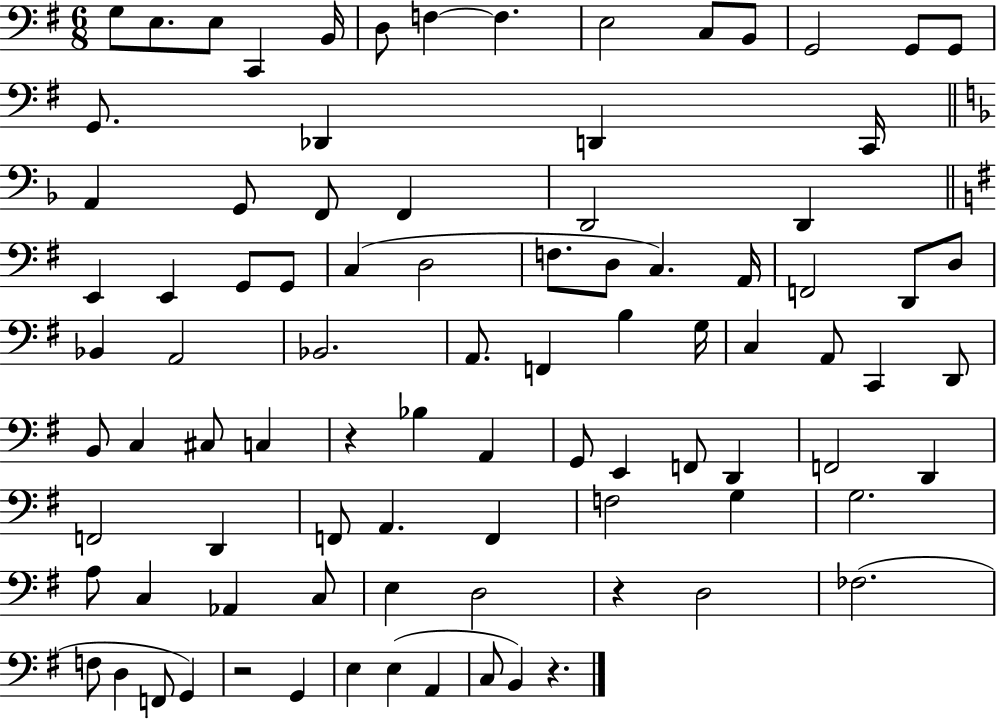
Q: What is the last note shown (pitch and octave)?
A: B2